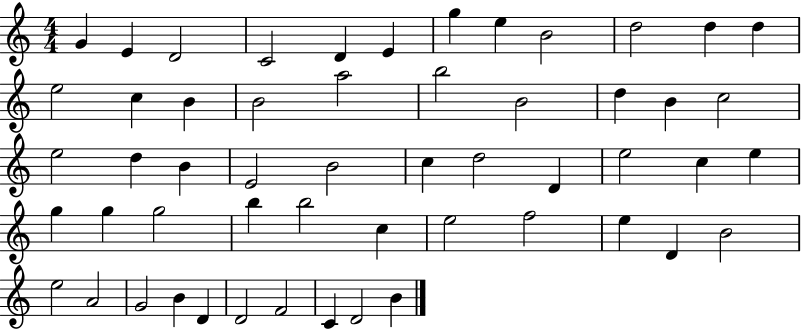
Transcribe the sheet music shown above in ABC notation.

X:1
T:
M:4/4
L:1/8
K:C
G2 E2 D4 | C4 D2 E2 | g2 e2 B4 | d4 d2 d2 |
e4 c2 B2 | B4 a4 | b4 B4 | d2 B2 c4 |
e4 d2 B2 | E4 B4 | c2 d4 D2 | e4 c2 e2 |
g2 g2 g4 | b2 b4 c2 | e4 f4 | e2 D2 B4 |
e4 A4 | G4 B2 D2 | D4 F4 | C2 D4 B2 |]